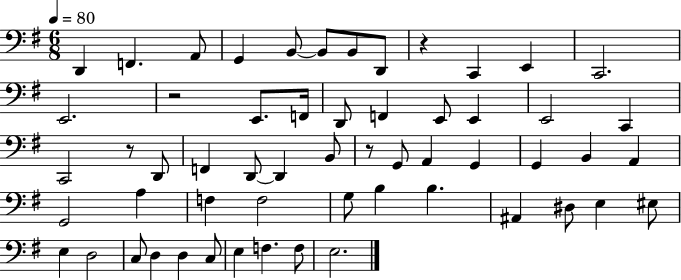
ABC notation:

X:1
T:
M:6/8
L:1/8
Q:1/4=80
K:G clef=bass
D,,2 =F,,3 A,, | G,,2 B,,- B,, B,, D,, | z2 C,,2 E,,2 | C,,6 |
E,,6 | z4 E,,3/2 =F,,/2 | D,, =F,,2 E,, E,,2 | E,,4 C,,2 |
C,,4 z D,, | =F,,2 D,,- D,,2 B,, | z G,, A,,2 G,,2 | G,,2 B,,2 A,,2 |
G,,4 A,2 | =F,2 =F,4 | G, B,2 B,3 | ^A,,2 ^D, E,2 ^E, |
E,2 D,4 | C, D,2 D,2 C, | E,2 =F,3 =F, | E,6 |]